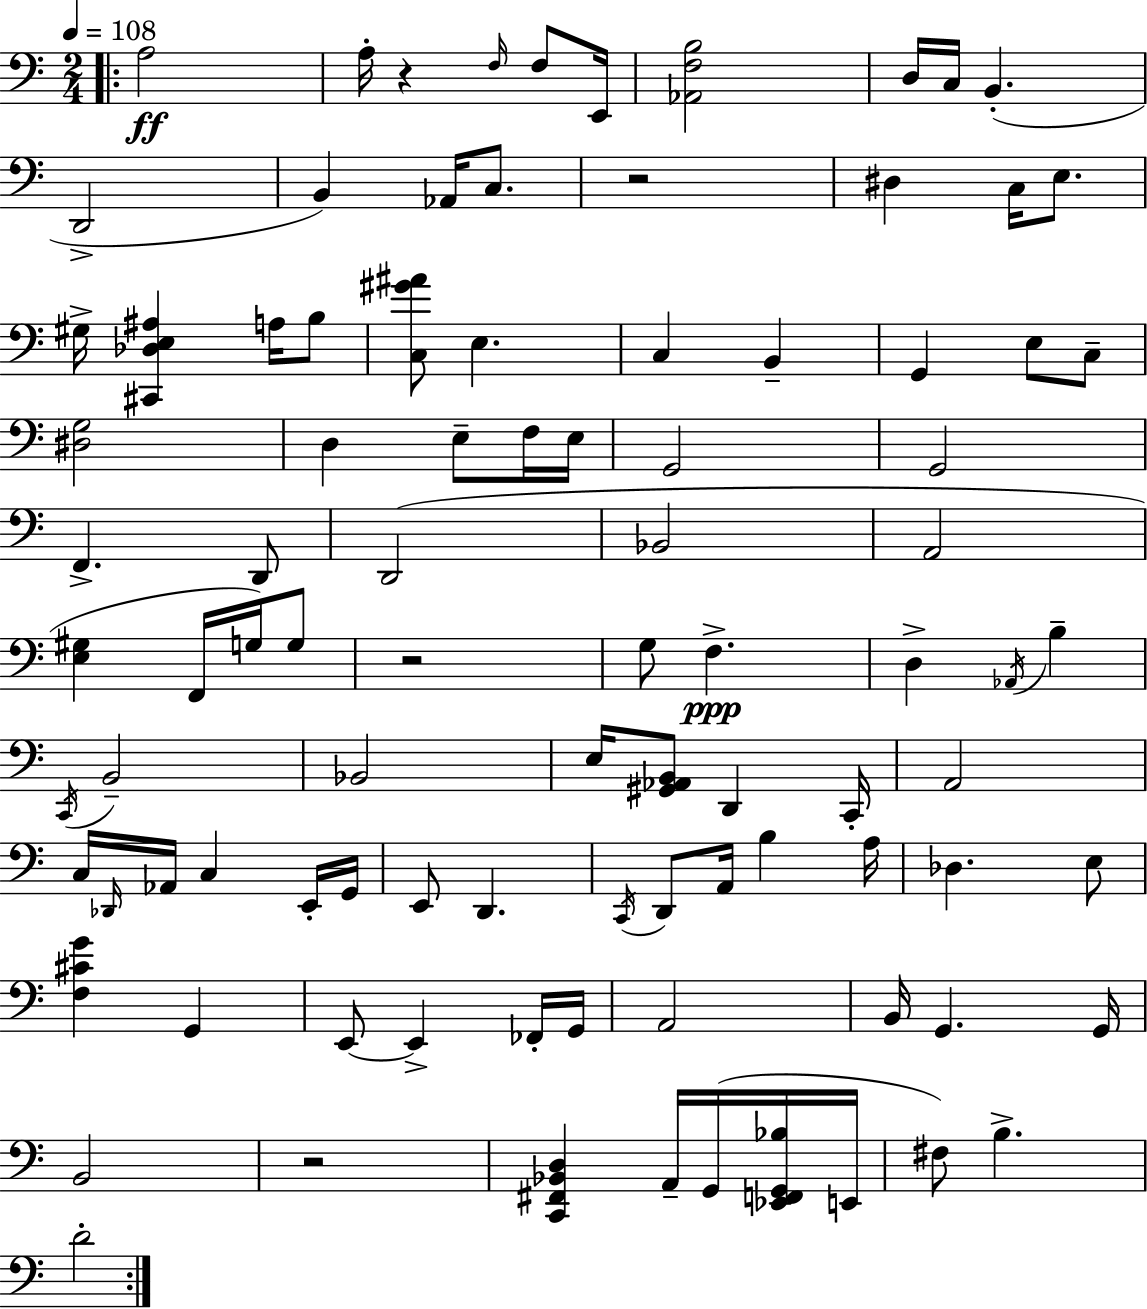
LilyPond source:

{
  \clef bass
  \numericTimeSignature
  \time 2/4
  \key a \minor
  \tempo 4 = 108
  \repeat volta 2 { \bar ".|:" a2\ff | a16-. r4 \grace { f16 } f8 e,16 | <aes, f b>2 | d16 c16 b,4.-.( | \break d,2-> | b,4) aes,16 c8. | r2 | dis4 c16 e8. | \break gis16-> <cis, des e ais>4 a16 b8 | <c gis' ais'>8 e4. | c4 b,4-- | g,4 e8 c8-- | \break <dis g>2 | d4 e8-- f16 e16 | g,2 | g,2 | \break f,4.-> d,8 | d,2( | bes,2 | a,2 | \break <e gis>4 f,16 g16) g8 | r2 | g8 f4.->\ppp | d4-> \acciaccatura { aes,16 } b4-- | \break \acciaccatura { c,16 } b,2-- | bes,2 | e16 <gis, aes, b,>8 d,4 c,16-. | a,2 | \break c16 \grace { des,16 } aes,16 c4 e,16-. g,16 | e,8 d,4. | \acciaccatura { c,16 } d,8 a,16 b4 a16 | des4. e8 | \break <f cis' g'>4 g,4 | e,8~ e,4-> fes,16-. g,16 | a,2 | b,16 g,4. g,16 | \break b,2 | r2 | <c, fis, bes, d>4 a,16-- g,16( <ees, f, g, bes>16 e,16 | fis8) b4.-> | \break d'2-. | }
}